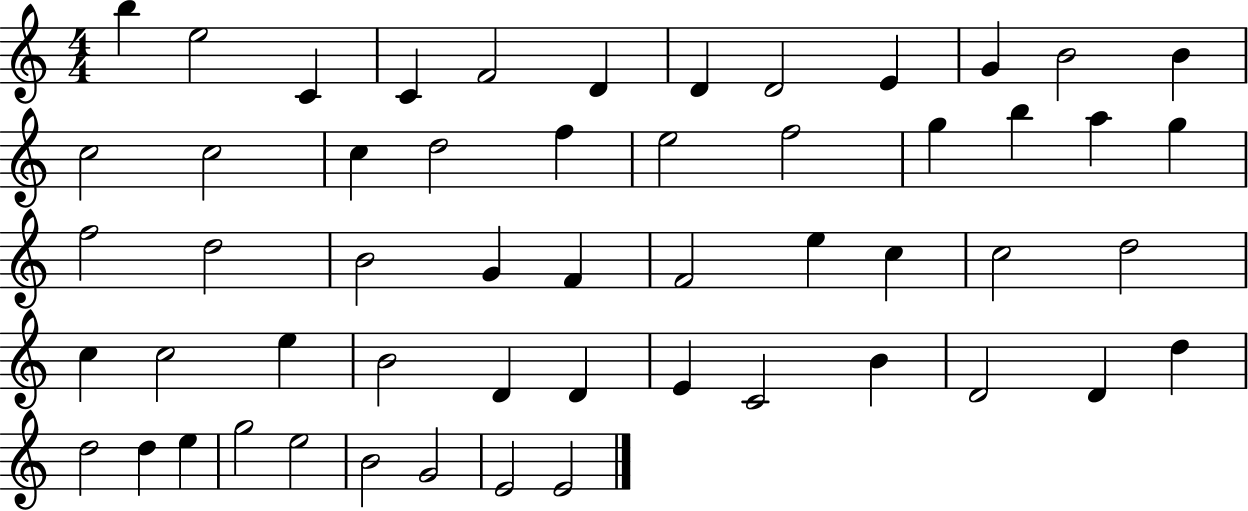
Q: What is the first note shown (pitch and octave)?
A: B5